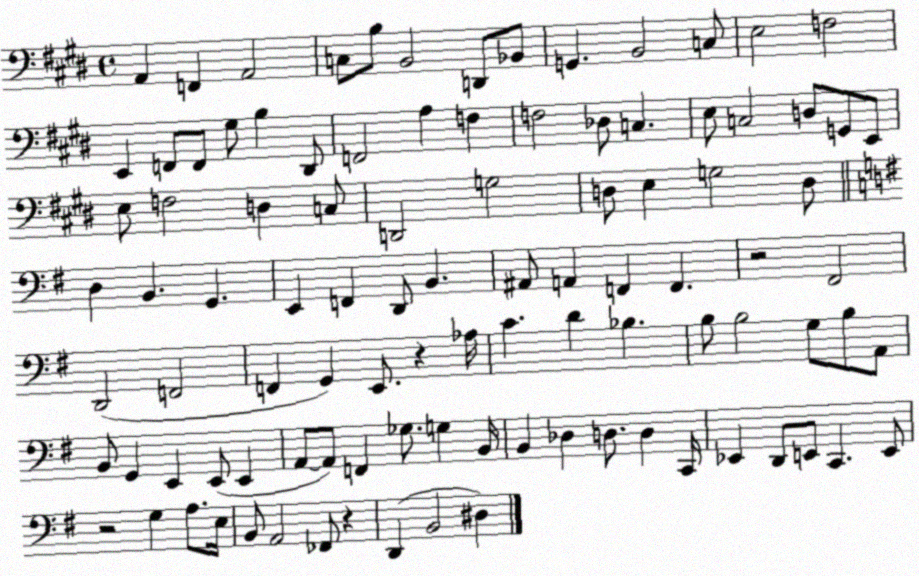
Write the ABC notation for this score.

X:1
T:
M:C
L:1/8
K:E clef=bass
A,,2 =F,,2 A,,4 | =C, B, B,,4 =D,, _B,, | =G,,3 B,,4 =C, | E,4 =F,4 |
E,,2 =F,, =F,, G, B,2 D,, | =F,,4 A,2 =F,2 | =F,4 _D, =C,3 | E, =C,4 =D, =G,, E,, |
E, =F,4 =D,2 =C, | =D,,4 =G,4 | =D, E,2 =G,4 =D, ||
K:G clef=bass
D,2 B,,3 G,,3 | E,,2 =F,,2 D,, B,,3 | ^A,, =A,,2 =F,,2 =F,,3 | z4 F,,4 |
(D,,4 =F,,4 | =F,,2 G,,2) E,,3/2 z2 _A,/2 | C3 D2 _B,3 | B, B,4 G, B, A,, |
B,, G,,2 E,,2 (E,, E,,2 | A,,- A,,) =F,,2 _G,3/2 =G,2 B,,/2 | B,,2 _D,2 =D,3/2 =D,2 C,,/2 | _E,,2 D,, =E,, C,,3 =E,, |
z4 G,2 A,3/2 E,/2 | B,, A,,4 _F,, z2 | (D,,2 B,,4 ^D,2) |]